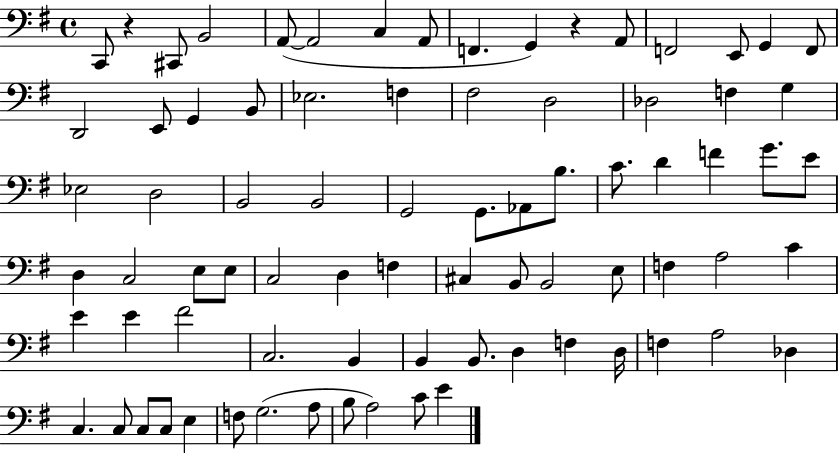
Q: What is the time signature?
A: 4/4